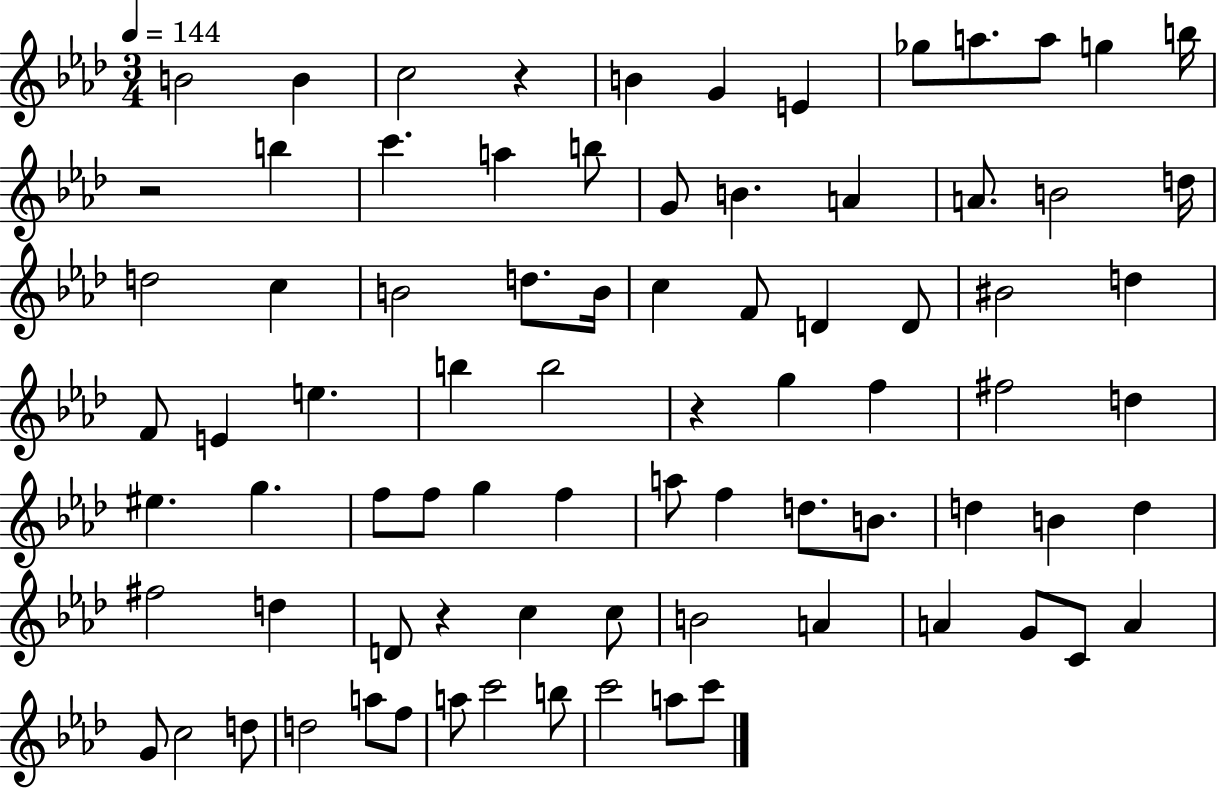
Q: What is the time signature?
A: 3/4